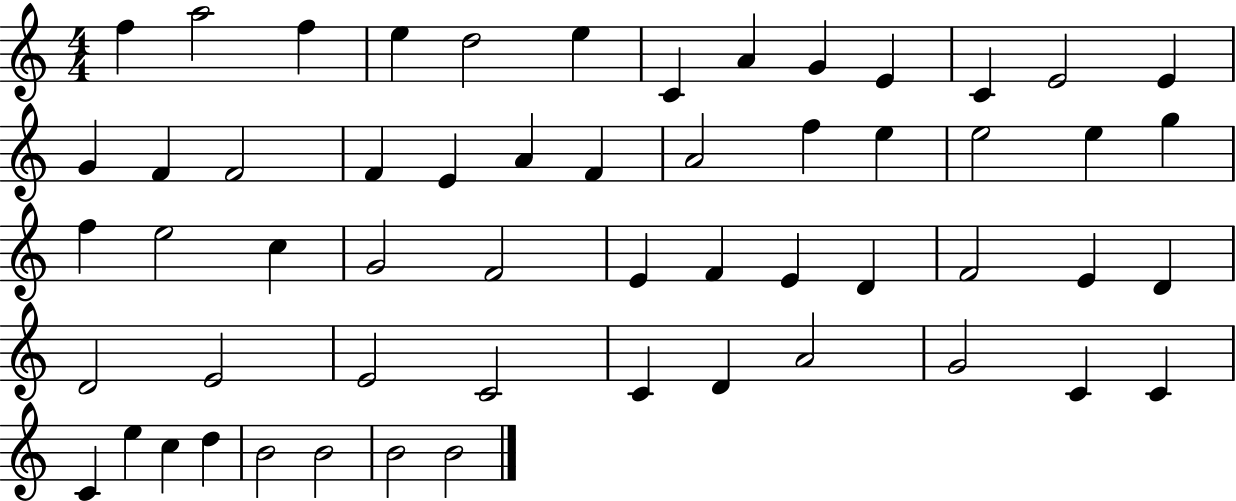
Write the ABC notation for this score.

X:1
T:
M:4/4
L:1/8
K:C
f2 a4 f2 | e2 d4 e2 | C2 A2 G2 E2 | C2 E4 E2 |
G2 F2 F4 | F2 E2 A2 F2 | A4 f2 e2 | e4 e2 g2 |
f2 e4 c2 | G4 F4 | E2 F2 E2 D2 | F4 E2 D2 |
D4 E4 | E4 C4 | C2 D2 A4 | G4 C2 C2 |
C2 e2 c2 d2 | B4 B4 | B4 B4 |]